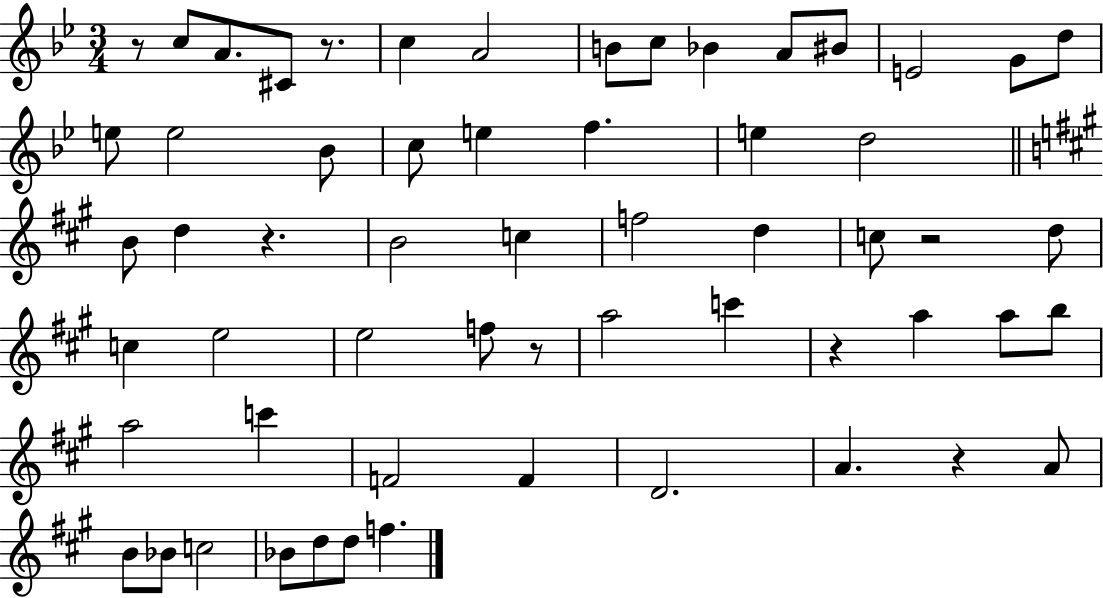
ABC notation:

X:1
T:
M:3/4
L:1/8
K:Bb
z c A3/2 ^C z3/2 | c2 A4 | =B c _B2 A ^B | =E4 G d |
=e =e4 B | c =e2 f3 | =e2 d4 ||
K:A
B d2 z3 | B4 =c2 | =f4 d2 | =c z4 d |
=c2 e4 | e4 =f z | a4 =c'2 | z2 a2 a b |
a4 =c'2 | =F4 =F2 | D6 | A3 z2 A |
B _B =c4 | _B d d =f3 |]